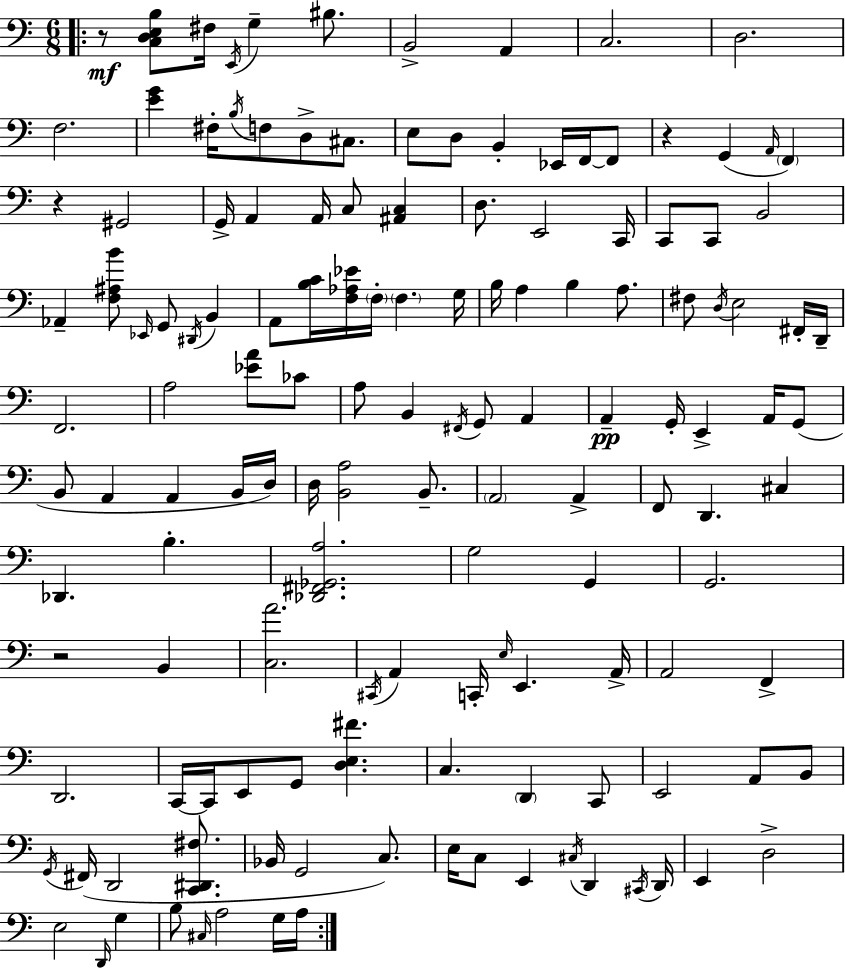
{
  \clef bass
  \numericTimeSignature
  \time 6/8
  \key c \major
  \repeat volta 2 { \bar ".|:" r8\mf <c d e b>8 fis16 \acciaccatura { e,16 } g4-- bis8. | b,2-> a,4 | c2. | d2. | \break f2. | <e' g'>4 fis16-. \acciaccatura { b16 } f8 d8-> cis8. | e8 d8 b,4-. ees,16 f,16~ f,8 | r4 g,4( \grace { a,16 } \parenthesize f,4) | \break r4 gis,2 | g,16-> a,4 a,16 c8 <ais, c>4 | d8. e,2 c,16 | c,8 c,8 b,2 | \break aes,4-- <f ais b'>8 \grace { ees,16 } g,8 \acciaccatura { dis,16 } b,4 | a,8 <b c'>16 <f aes ees'>16 \parenthesize f16-. \parenthesize f4. g16 | b16 a4 b4 a8. | fis8 \acciaccatura { d16 } e2 fis,16-. d,16-- | \break f,2. | a2 <ees' a'>8 ces'8 | a8 b,4 \acciaccatura { fis,16 } g,8 a,4 | a,4--\pp g,16-. e,4-> a,16 g,8( | \break b,8 a,4 a,4 b,16 d16) | d16 <b, a>2 b,8.-- | \parenthesize a,2 a,4-> | f,8 d,4. cis4 | \break des,4. b4.-. | <des, fis, ges, a>2. | g2 g,4 | g,2. | \break r2 b,4 | <c a'>2. | \acciaccatura { cis,16 } a,4 c,16-. \grace { e16 } e,4. a,16-> | a,2 f,4-> | \break d,2. | c,16~ c,16 e,8 g,8 <d e fis'>4. | c4. \parenthesize d,4 c,8 | e,2 a,8 b,8 | \break \acciaccatura { g,16 } fis,16( d,2 <c, dis, fis>8. | bes,16 g,2 c8.) | e16 c8 e,4 \acciaccatura { cis16 } d,4 \acciaccatura { cis,16 } d,16 | e,4 d2-> | \break e2 \grace { d,16 } g4 | b8 \grace { cis16 } a2 g16 a16 | }
}